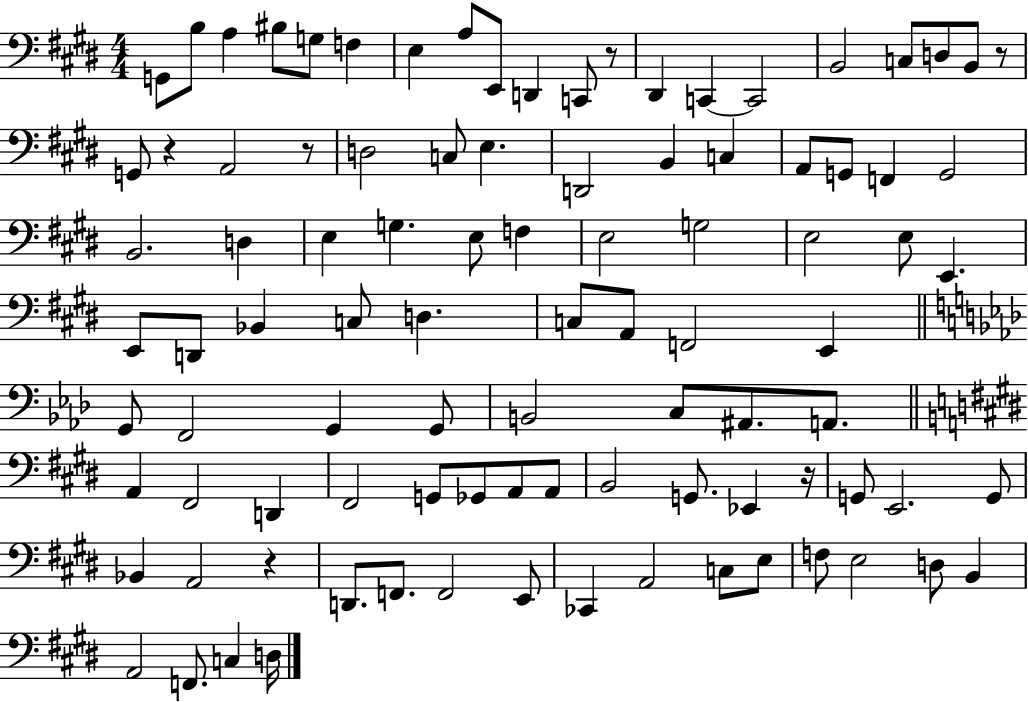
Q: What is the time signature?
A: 4/4